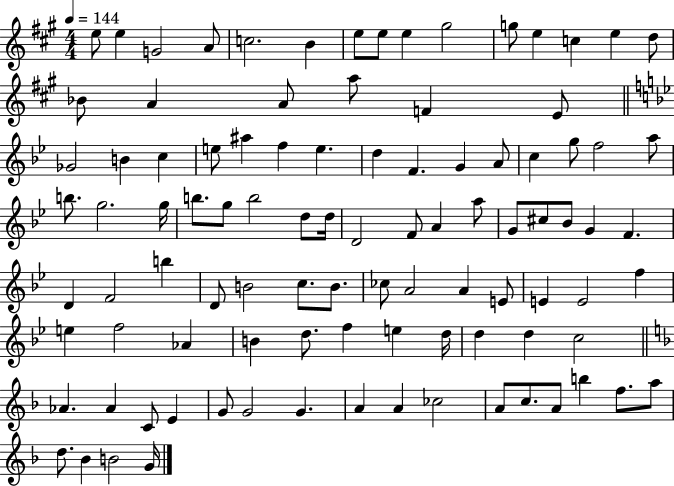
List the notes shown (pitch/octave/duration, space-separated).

E5/e E5/q G4/h A4/e C5/h. B4/q E5/e E5/e E5/q G#5/h G5/e E5/q C5/q E5/q D5/e Bb4/e A4/q A4/e A5/e F4/q E4/e Gb4/h B4/q C5/q E5/e A#5/q F5/q E5/q. D5/q F4/q. G4/q A4/e C5/q G5/e F5/h A5/e B5/e. G5/h. G5/s B5/e. G5/e B5/h D5/e D5/s D4/h F4/e A4/q A5/e G4/e C#5/e Bb4/e G4/q F4/q. D4/q F4/h B5/q D4/e B4/h C5/e. B4/e. Cb5/e A4/h A4/q E4/e E4/q E4/h F5/q E5/q F5/h Ab4/q B4/q D5/e. F5/q E5/q D5/s D5/q D5/q C5/h Ab4/q. Ab4/q C4/e E4/q G4/e G4/h G4/q. A4/q A4/q Cb5/h A4/e C5/e. A4/e B5/q F5/e. A5/e D5/e. Bb4/q B4/h G4/s